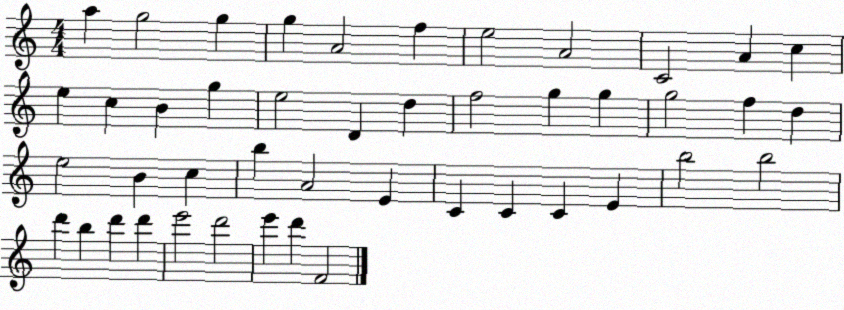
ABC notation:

X:1
T:
M:4/4
L:1/8
K:C
a2 g4 g2 | g2 A4 f2 | e4 A4 | C4 A2 c2 |
e2 c2 B2 g2 | e4 D2 d2 | f4 g2 g2 | g4 f2 d2 |
e4 B2 c2 | b2 A4 E2 | C2 C2 C2 E2 | b4 b4 |
d'2 b2 d'2 d'2 | e'4 d'4 | e'2 d'2 F4 |]